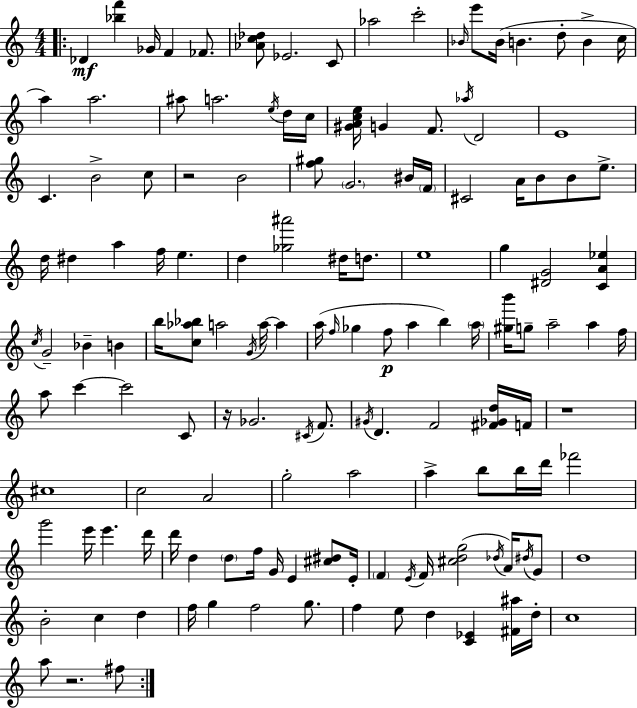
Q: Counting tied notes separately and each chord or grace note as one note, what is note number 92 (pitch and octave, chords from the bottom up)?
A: C5